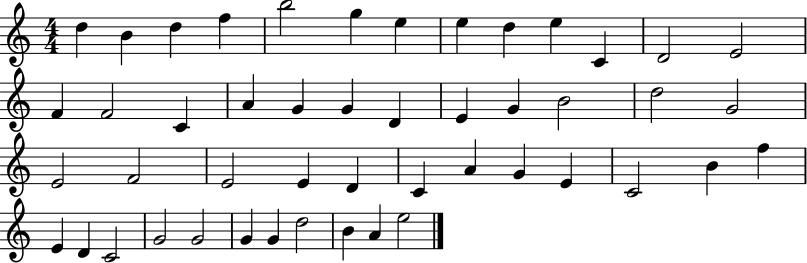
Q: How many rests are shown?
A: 0